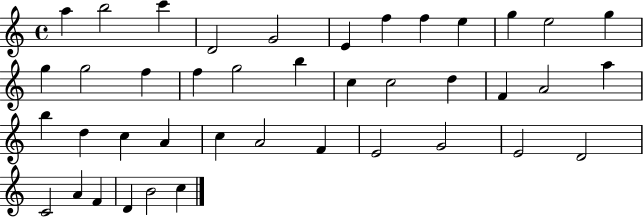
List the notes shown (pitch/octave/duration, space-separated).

A5/q B5/h C6/q D4/h G4/h E4/q F5/q F5/q E5/q G5/q E5/h G5/q G5/q G5/h F5/q F5/q G5/h B5/q C5/q C5/h D5/q F4/q A4/h A5/q B5/q D5/q C5/q A4/q C5/q A4/h F4/q E4/h G4/h E4/h D4/h C4/h A4/q F4/q D4/q B4/h C5/q